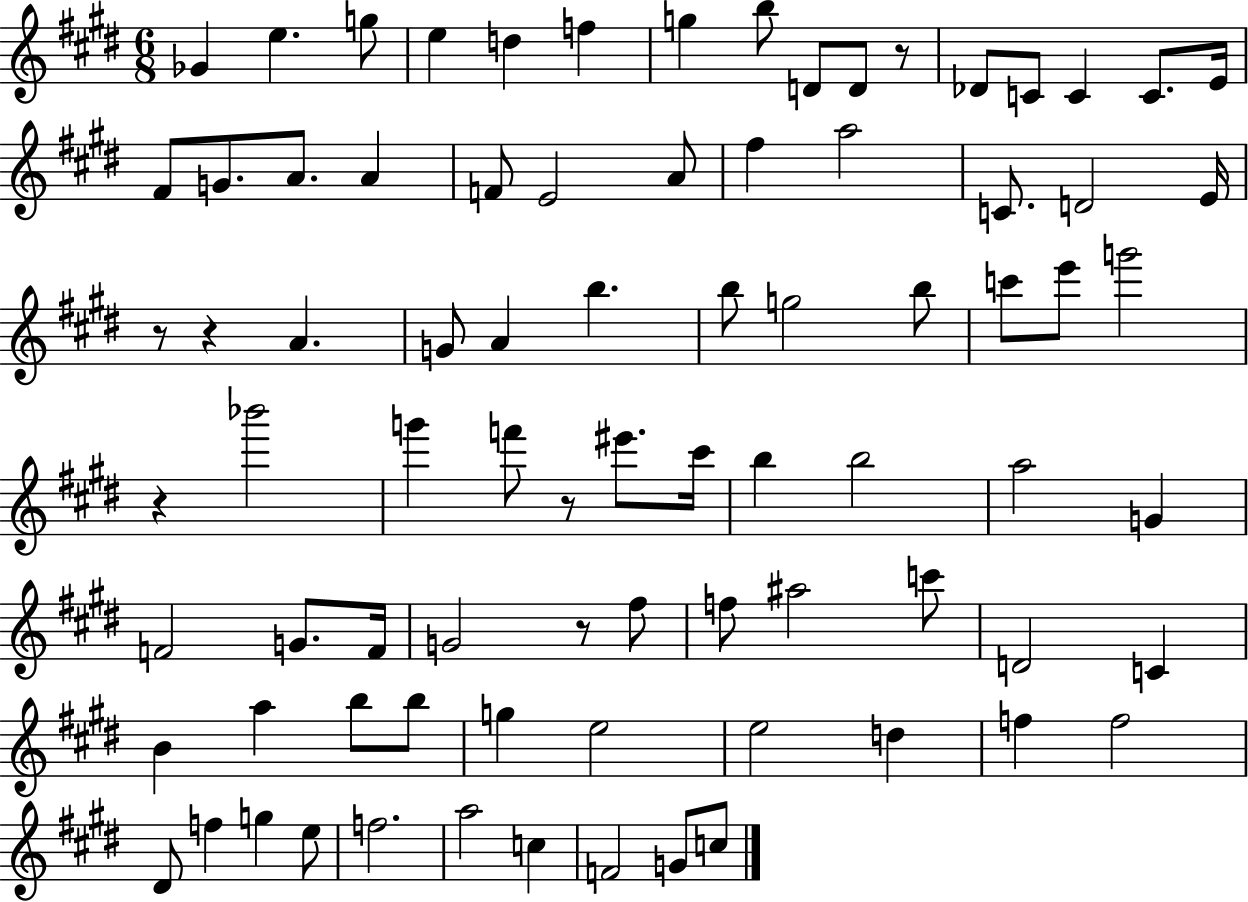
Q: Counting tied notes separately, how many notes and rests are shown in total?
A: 82